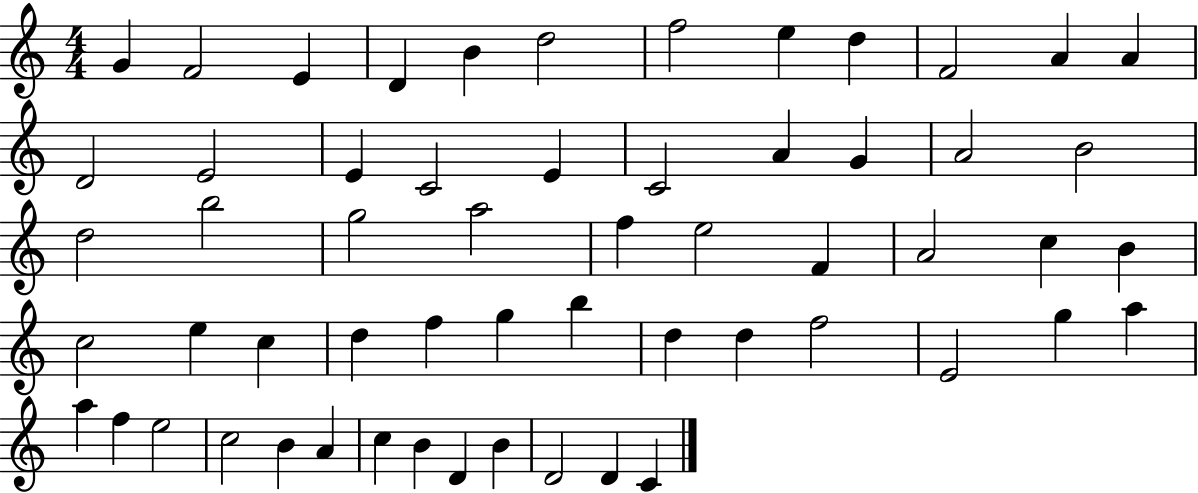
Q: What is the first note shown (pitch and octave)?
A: G4